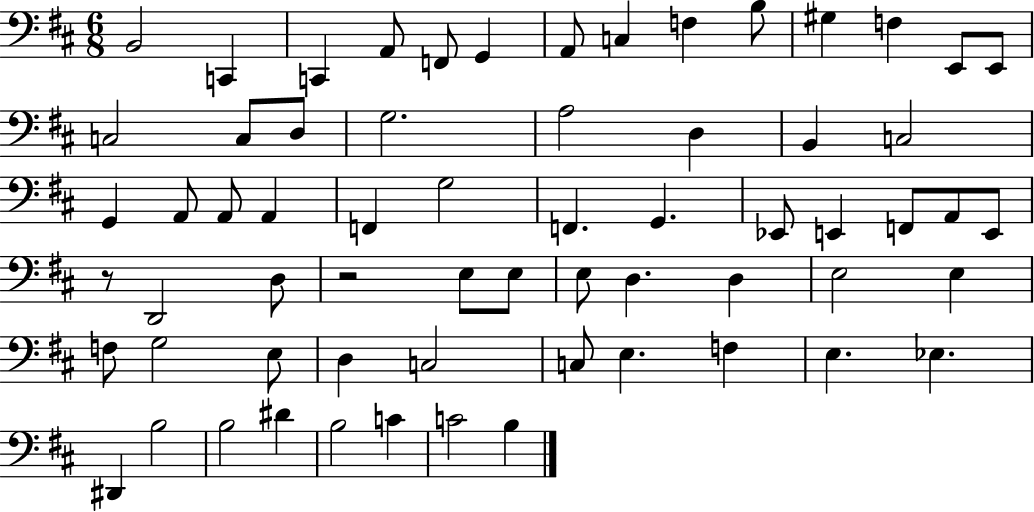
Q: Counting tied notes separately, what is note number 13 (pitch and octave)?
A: E2